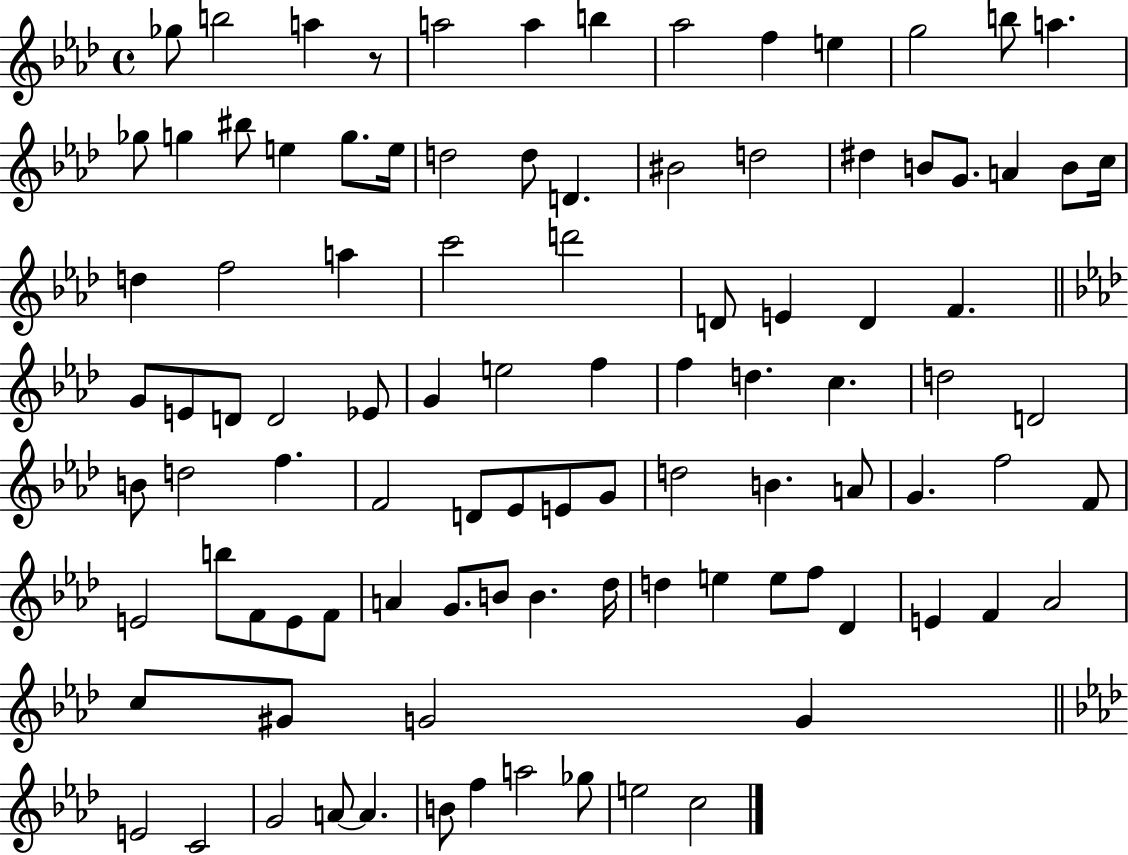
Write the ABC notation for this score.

X:1
T:
M:C
L:1/8
K:Ab
_g =b4 =a2 z | =a4 =a2 =b2 | a4 f2 =e2 | g4 =b =a3 |
_g =g2 ^b =e2 =g3/2 =e/2 | =d4 =d =D3 | ^B4 =d4 | ^d2 =B G3/2 =A2 =B c/2 |
=d2 f4 =a2 | c'4 =d'4 | =D =E2 =D2 F3 ||
K:Ab
G =E =D =D4 _E | G2 =e4 f2 | f2 =d3 c3 | =d4 =D4 |
=B =d4 f3 | F4 =D E =E G | =d4 =B3 =A | G3 f4 F |
=E4 =b F =E F | =A2 G3/2 =B =B3 d/2 | =d2 =e2 =e f _D2 | =E2 F2 A4 |
c ^G =G4 =G2 ||
K:Ab
=E4 C4 | G4 =A- =A3 | =B f2 =a4 _g | =e4 c4 |]